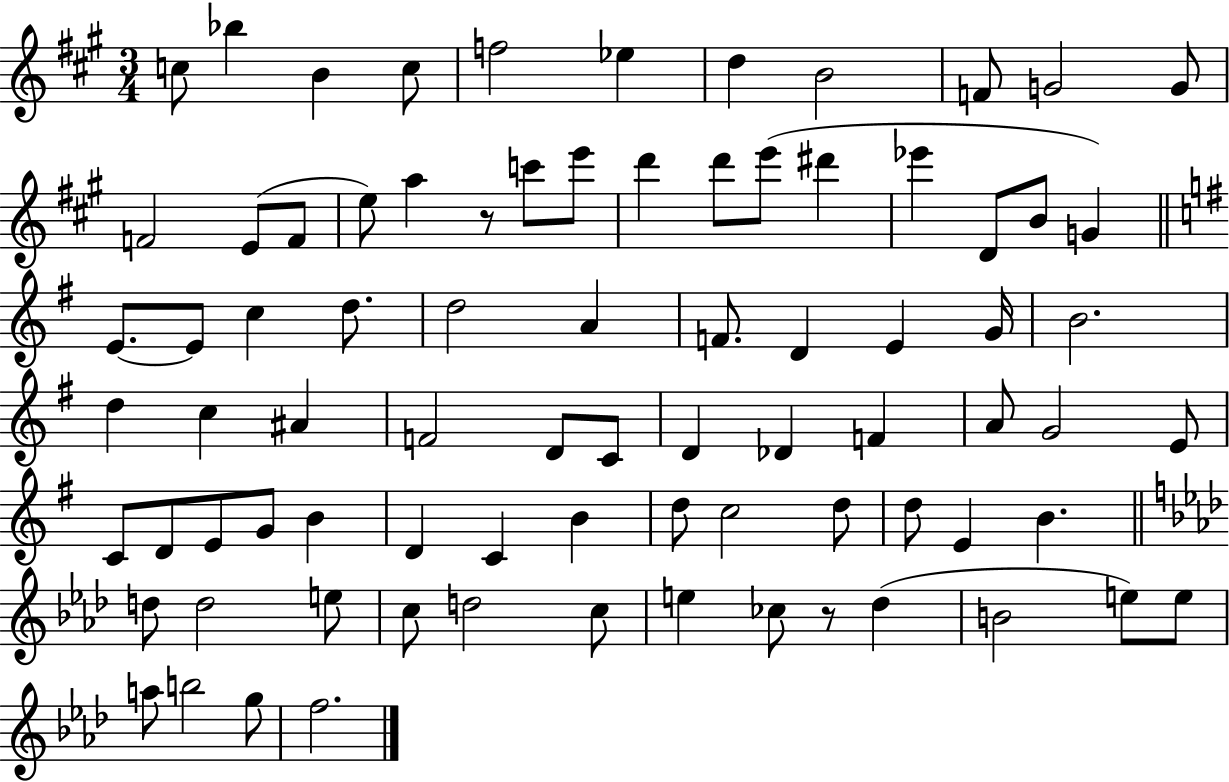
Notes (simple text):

C5/e Bb5/q B4/q C5/e F5/h Eb5/q D5/q B4/h F4/e G4/h G4/e F4/h E4/e F4/e E5/e A5/q R/e C6/e E6/e D6/q D6/e E6/e D#6/q Eb6/q D4/e B4/e G4/q E4/e. E4/e C5/q D5/e. D5/h A4/q F4/e. D4/q E4/q G4/s B4/h. D5/q C5/q A#4/q F4/h D4/e C4/e D4/q Db4/q F4/q A4/e G4/h E4/e C4/e D4/e E4/e G4/e B4/q D4/q C4/q B4/q D5/e C5/h D5/e D5/e E4/q B4/q. D5/e D5/h E5/e C5/e D5/h C5/e E5/q Cb5/e R/e Db5/q B4/h E5/e E5/e A5/e B5/h G5/e F5/h.